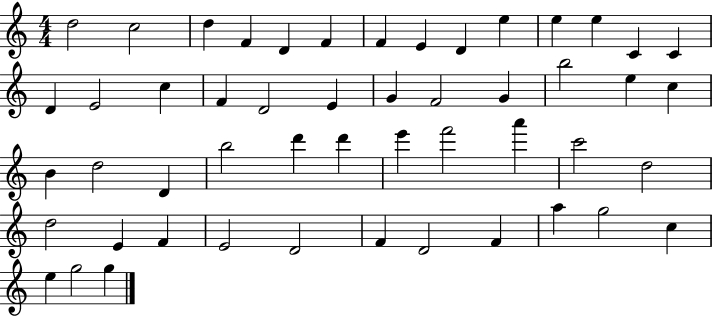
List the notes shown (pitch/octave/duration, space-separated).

D5/h C5/h D5/q F4/q D4/q F4/q F4/q E4/q D4/q E5/q E5/q E5/q C4/q C4/q D4/q E4/h C5/q F4/q D4/h E4/q G4/q F4/h G4/q B5/h E5/q C5/q B4/q D5/h D4/q B5/h D6/q D6/q E6/q F6/h A6/q C6/h D5/h D5/h E4/q F4/q E4/h D4/h F4/q D4/h F4/q A5/q G5/h C5/q E5/q G5/h G5/q